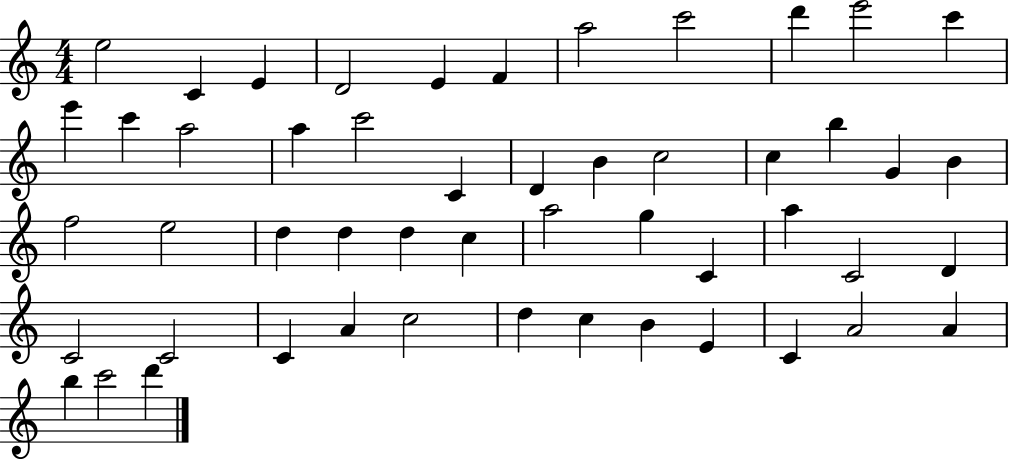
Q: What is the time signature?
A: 4/4